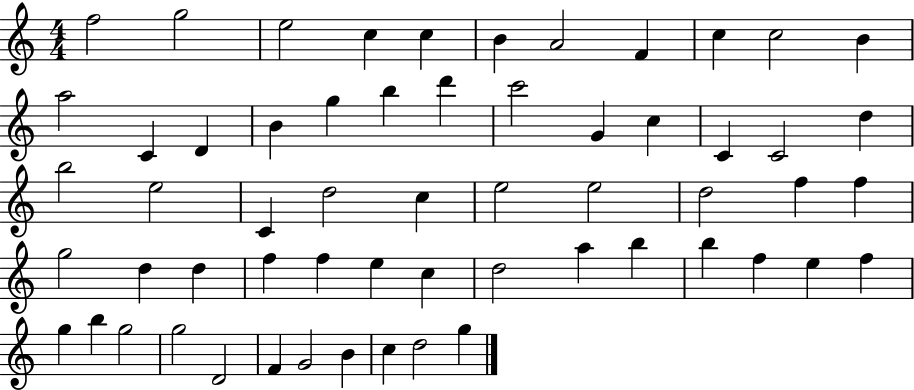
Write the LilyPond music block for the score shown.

{
  \clef treble
  \numericTimeSignature
  \time 4/4
  \key c \major
  f''2 g''2 | e''2 c''4 c''4 | b'4 a'2 f'4 | c''4 c''2 b'4 | \break a''2 c'4 d'4 | b'4 g''4 b''4 d'''4 | c'''2 g'4 c''4 | c'4 c'2 d''4 | \break b''2 e''2 | c'4 d''2 c''4 | e''2 e''2 | d''2 f''4 f''4 | \break g''2 d''4 d''4 | f''4 f''4 e''4 c''4 | d''2 a''4 b''4 | b''4 f''4 e''4 f''4 | \break g''4 b''4 g''2 | g''2 d'2 | f'4 g'2 b'4 | c''4 d''2 g''4 | \break \bar "|."
}